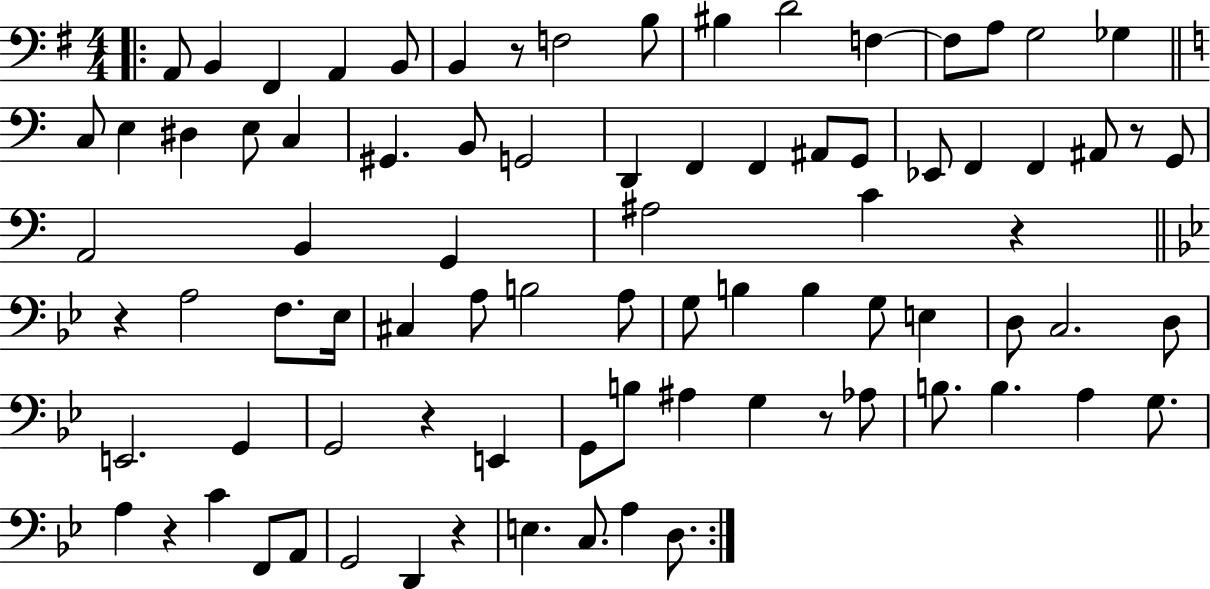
X:1
T:
M:4/4
L:1/8
K:G clef=bass
|: A,, B,,2 F,,2 A,,2 B,, | B,,2 z =F,4 B, | ^B,2 D4 =F,2- | =F, A, G,4 _G,2 ||
K:C clef=bass
C, E,2 ^D,2 E, C,2 | ^G,,3 B,, =G,,4 | D,,2 F,,2 F,,2 ^A,, G,, | _E,, F,,2 F,,2 ^A,, z G,, |
A,,4 B,,2 G,,2 | ^A,4 C2 z2 ||
K:Gm clef=bass
z2 A,4 F,3/2 E,/2 | ^C,2 A, =B,4 A, | G, =B,2 =B,2 G, =E,2 | D, C,6 D, |
=E,,6 G,,2 | G,,4 z2 =E,,2 | G,, =B, ^A,2 G,2 z _A, | =B,3/2 =B,3 A,2 G,3/2 |
A,2 z2 C2 F,, A,, | G,,4 D,,2 z2 | =E,3 C,3/2 A,2 D,3/2 :|